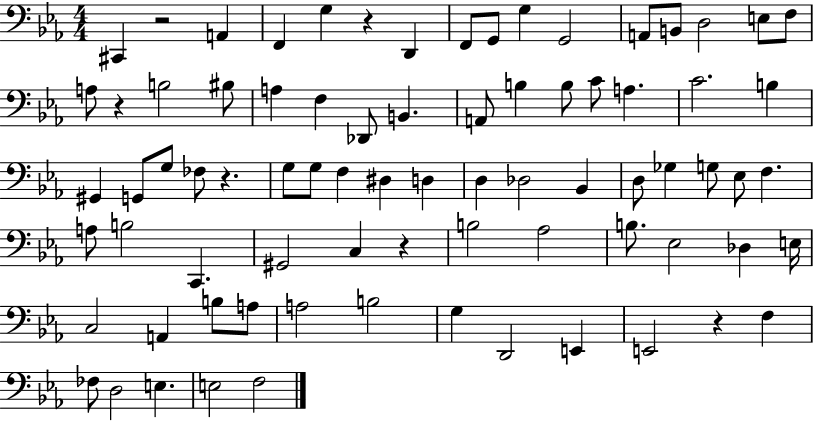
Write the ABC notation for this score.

X:1
T:
M:4/4
L:1/8
K:Eb clef=bass
^C,,2 z4 =A,,2 | F,,2 G,2 z2 D,,2 | F,, G,, G,2 G,,4 | =A,, =B,, D,4 =E, F, |
=A, z2 =B,4 ^B, | =A,2 F,2 _D,, =B,,3 | =A,, =B,2 =B, C =A,3 | C6 =B,2 |
^G,,2 =G,, =G, _F, z3 | G, G, F,2 ^D,2 =D,2 | D,2 _D,4 B,,2 | D, _G,2 =G, E, F,3 |
=A, =B,4 C,,3 | ^G,,4 C,2 z2 | =B,4 A,4 | =B,3/2 E,4 _D,2 =E,/2 |
C,4 =A,,2 =B, =A, | =A,4 =B,4 | G,2 D,,4 =E,,2 | =E,,4 z2 F,2 |
_F, D,4 =E,3 | =E,4 F,4 |]